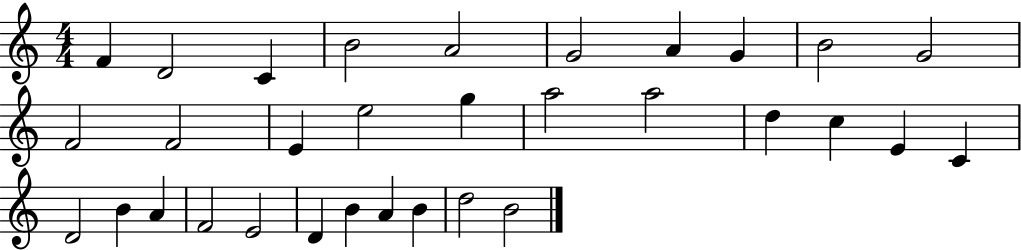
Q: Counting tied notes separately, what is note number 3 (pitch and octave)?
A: C4